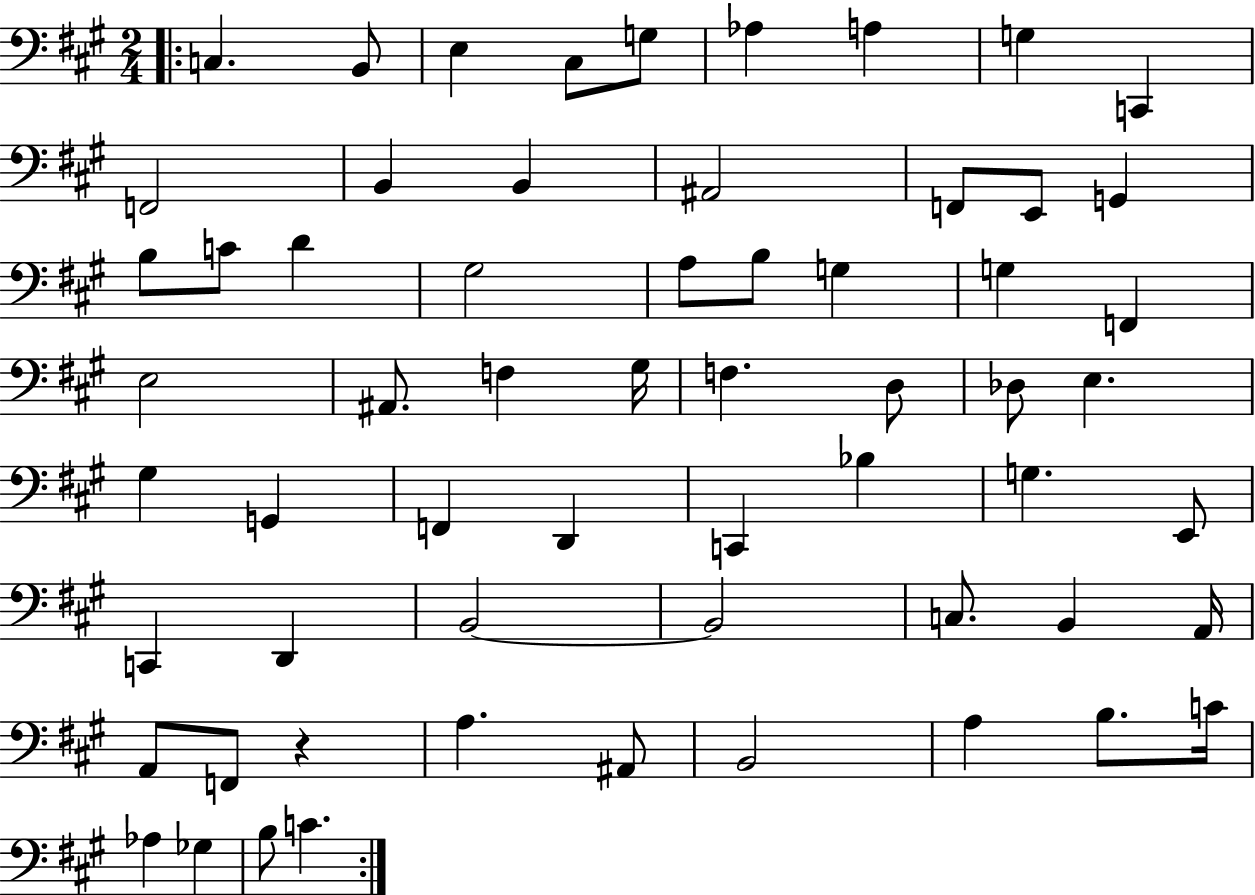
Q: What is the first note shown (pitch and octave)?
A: C3